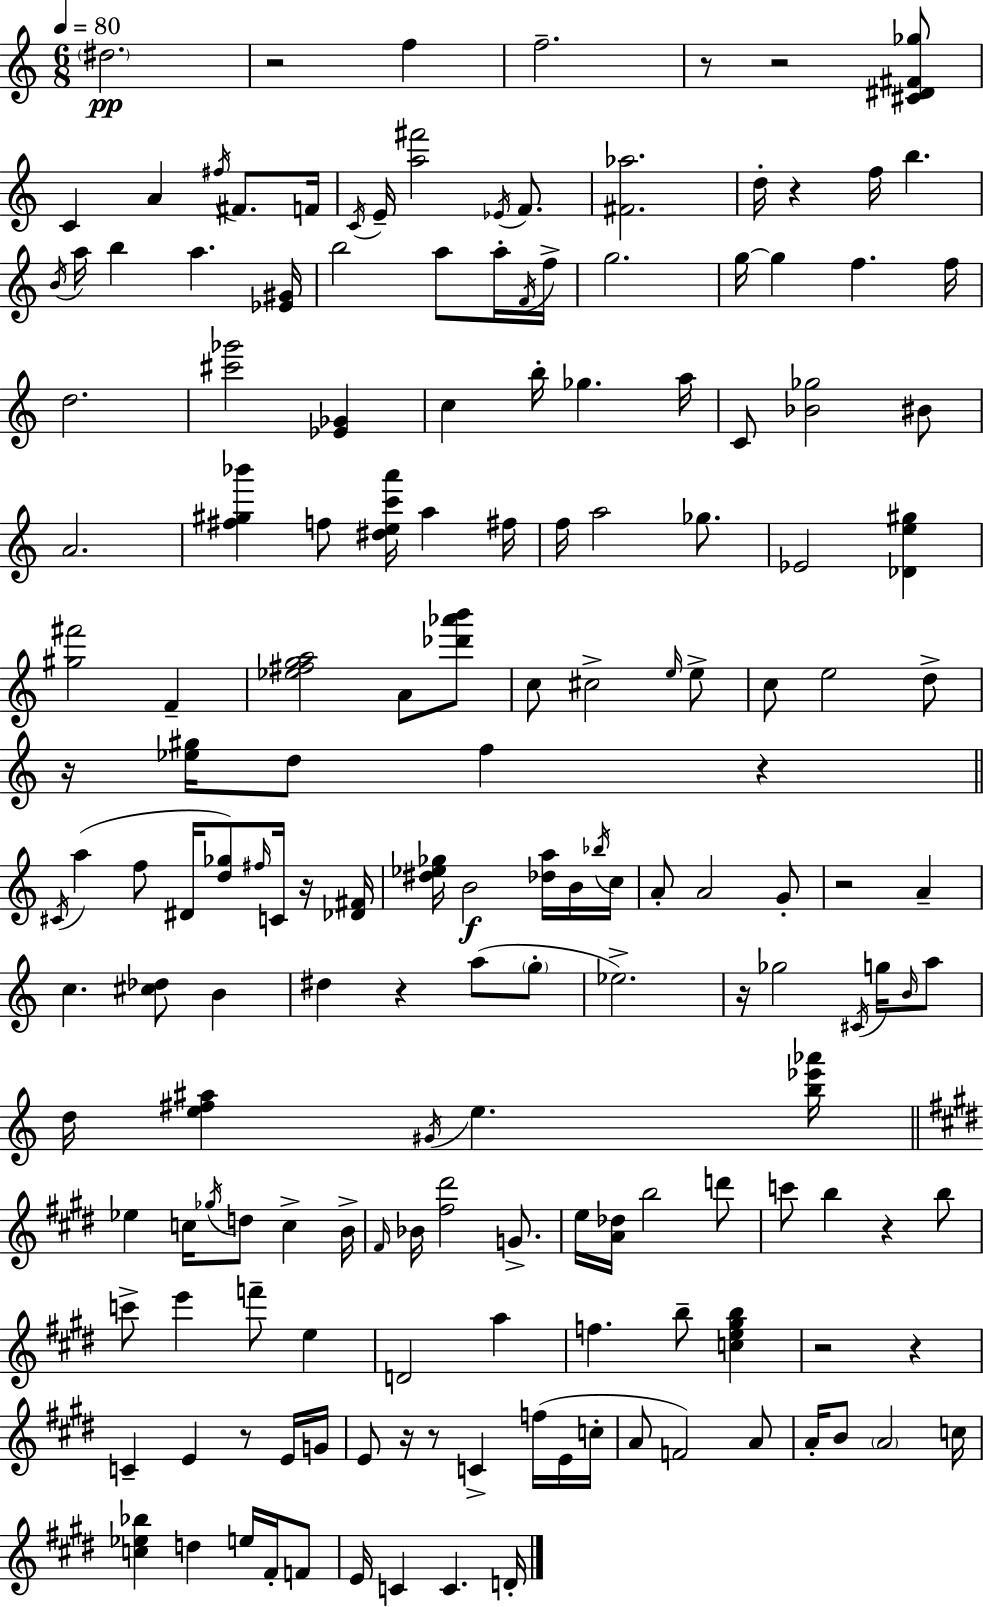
D#5/h. R/h F5/q F5/h. R/e R/h [C#4,D#4,F#4,Gb5]/e C4/q A4/q {F#5/s} F#4/e. F4/s {C4/s} E4/s [A5,F#6]/h {Eb4/s} F4/e. [F#4,Ab5]/h. D5/s R/q F5/s B5/q. {B4/s} A5/s B5/q A5/q. [Eb4,G#4]/s B5/h A5/e A5/s {F4/s} F5/s G5/h. G5/s G5/q F5/q. F5/s D5/h. [C#6,Gb6]/h [Eb4,Gb4]/q C5/q B5/s Gb5/q. A5/s C4/e [Bb4,Gb5]/h B#4/e A4/h. [F#5,G#5,Bb6]/q F5/e [D#5,E5,C6,A6]/s A5/q F#5/s F5/s A5/h Gb5/e. Eb4/h [Db4,E5,G#5]/q [G#5,F#6]/h F4/q [Eb5,F#5,G5,A5]/h A4/e [Db6,Ab6,B6]/e C5/e C#5/h {E5/s} E5/e C5/e E5/h D5/e R/s [Eb5,G#5]/s D5/e F5/q R/q {C#4/s} A5/q F5/e D#4/s [D5,Gb5]/e {F#5/s} C4/s R/s [Db4,F#4]/s [D#5,Eb5,Gb5]/s B4/h [Db5,A5]/s B4/s {Bb5/s} C5/s A4/e A4/h G4/e R/h A4/q C5/q. [C#5,Db5]/e B4/q D#5/q R/q A5/e G5/e Eb5/h. R/s Gb5/h {C#4/s} G5/s {B4/s} A5/e D5/s [E5,F#5,A#5]/q {G#4/s} E5/q. [B5,Eb6,Ab6]/s Eb5/q C5/s {Gb5/s} D5/e C5/q B4/s {F#4/s} Bb4/s [F#5,D#6]/h G4/e. E5/s [A4,Db5]/s B5/h D6/e C6/e B5/q R/q B5/e C6/e E6/q F6/e E5/q D4/h A5/q F5/q. B5/e [C5,E5,G#5,B5]/q R/h R/q C4/q E4/q R/e E4/s G4/s E4/e R/s R/e C4/q F5/s E4/s C5/s A4/e F4/h A4/e A4/s B4/e A4/h C5/s [C5,Eb5,Bb5]/q D5/q E5/s F#4/s F4/e E4/s C4/q C4/q. D4/s